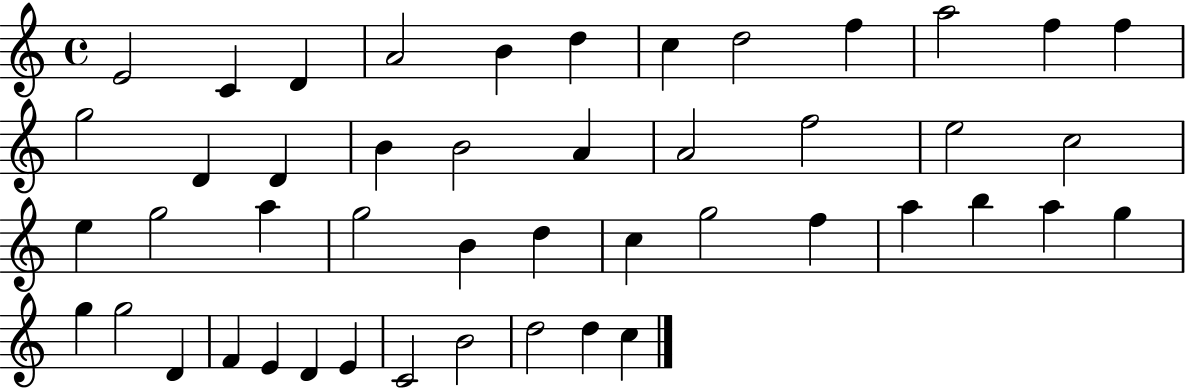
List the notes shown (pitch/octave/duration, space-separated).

E4/h C4/q D4/q A4/h B4/q D5/q C5/q D5/h F5/q A5/h F5/q F5/q G5/h D4/q D4/q B4/q B4/h A4/q A4/h F5/h E5/h C5/h E5/q G5/h A5/q G5/h B4/q D5/q C5/q G5/h F5/q A5/q B5/q A5/q G5/q G5/q G5/h D4/q F4/q E4/q D4/q E4/q C4/h B4/h D5/h D5/q C5/q